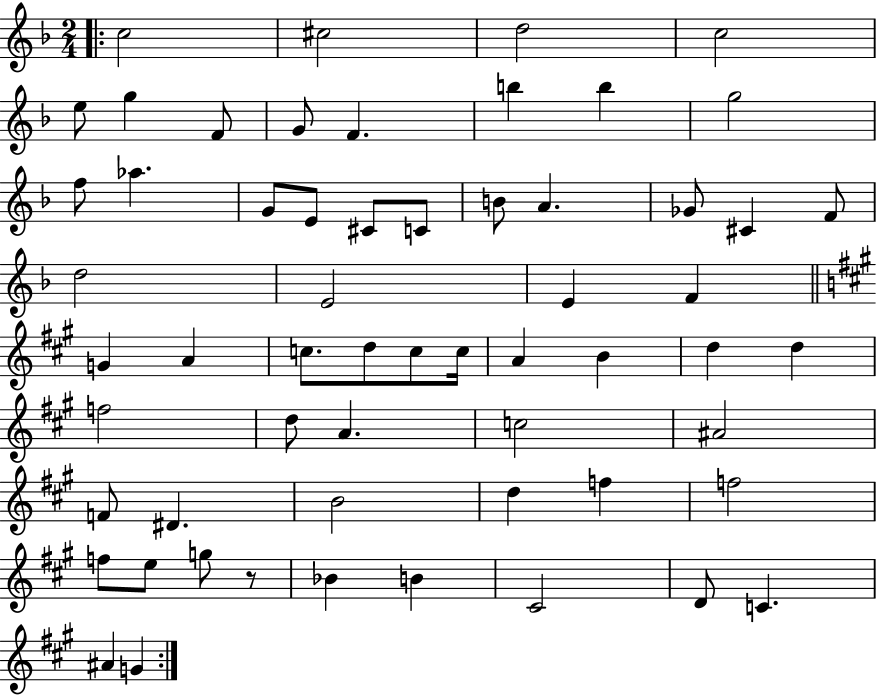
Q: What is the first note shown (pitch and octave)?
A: C5